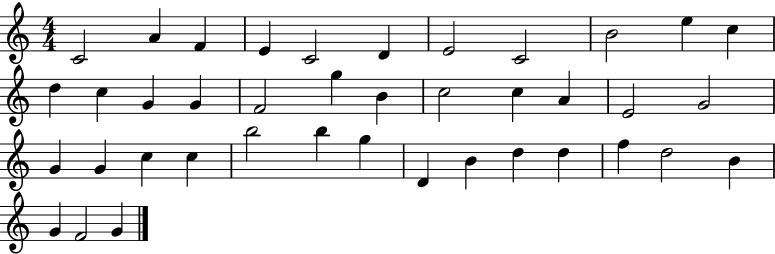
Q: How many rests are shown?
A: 0